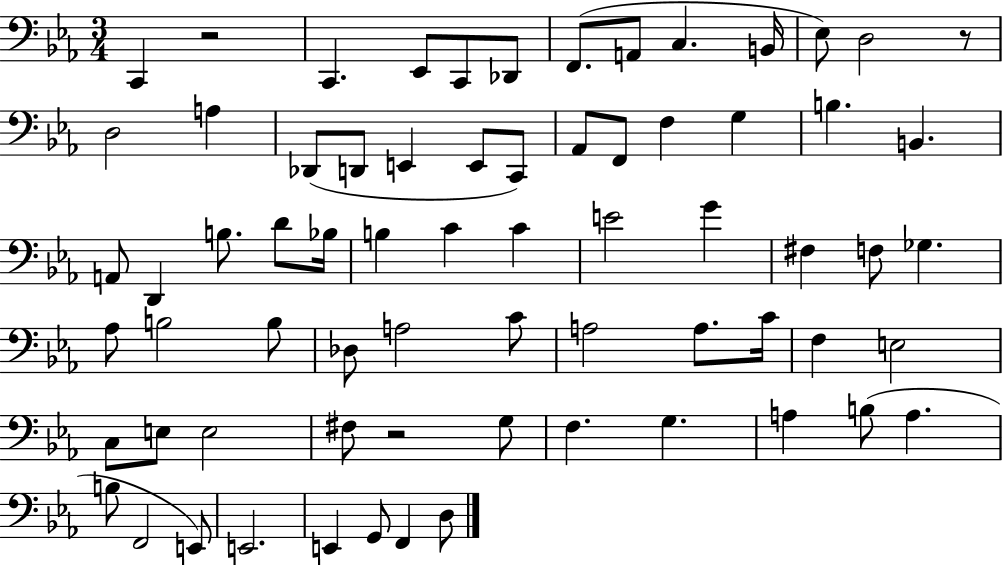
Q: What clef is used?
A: bass